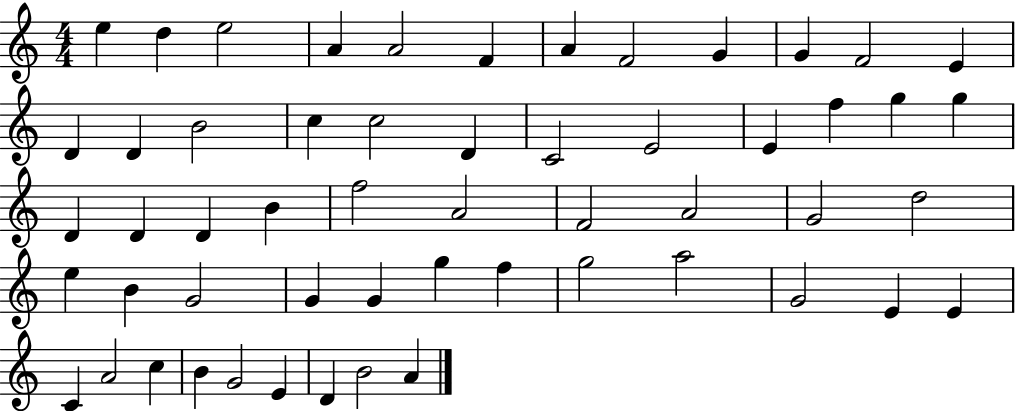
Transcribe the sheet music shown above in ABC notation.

X:1
T:
M:4/4
L:1/8
K:C
e2 d2 e4 | A2 A4 F2 | A2 F4 G2 | G2 F4 E2 |
D2 D2 B4 | c2 c4 D2 | C4 E4 | E2 f2 g2 g2 |
D2 D2 D2 B2 | f4 A4 | F4 A4 | G4 d4 |
e2 B2 G4 | G2 G2 g2 f2 | g4 a4 | G4 E2 E2 |
C2 A4 c2 | B2 G4 E2 | D2 B4 A2 |]